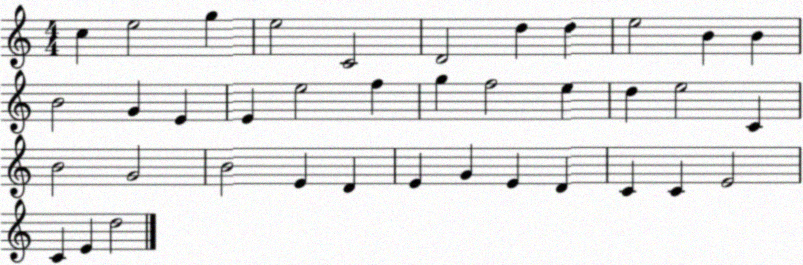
X:1
T:
M:4/4
L:1/8
K:C
c2 e4 g2 | e4 C4 | D4 d2 d2 | e4 B2 B2 |
B4 G2 E2 | E2 e4 f2 | g2 f4 e2 | d2 e4 C2 |
B4 G4 | B4 E2 D2 | E2 G2 E2 D2 | C2 C2 E4 |
C2 E2 d4 |]